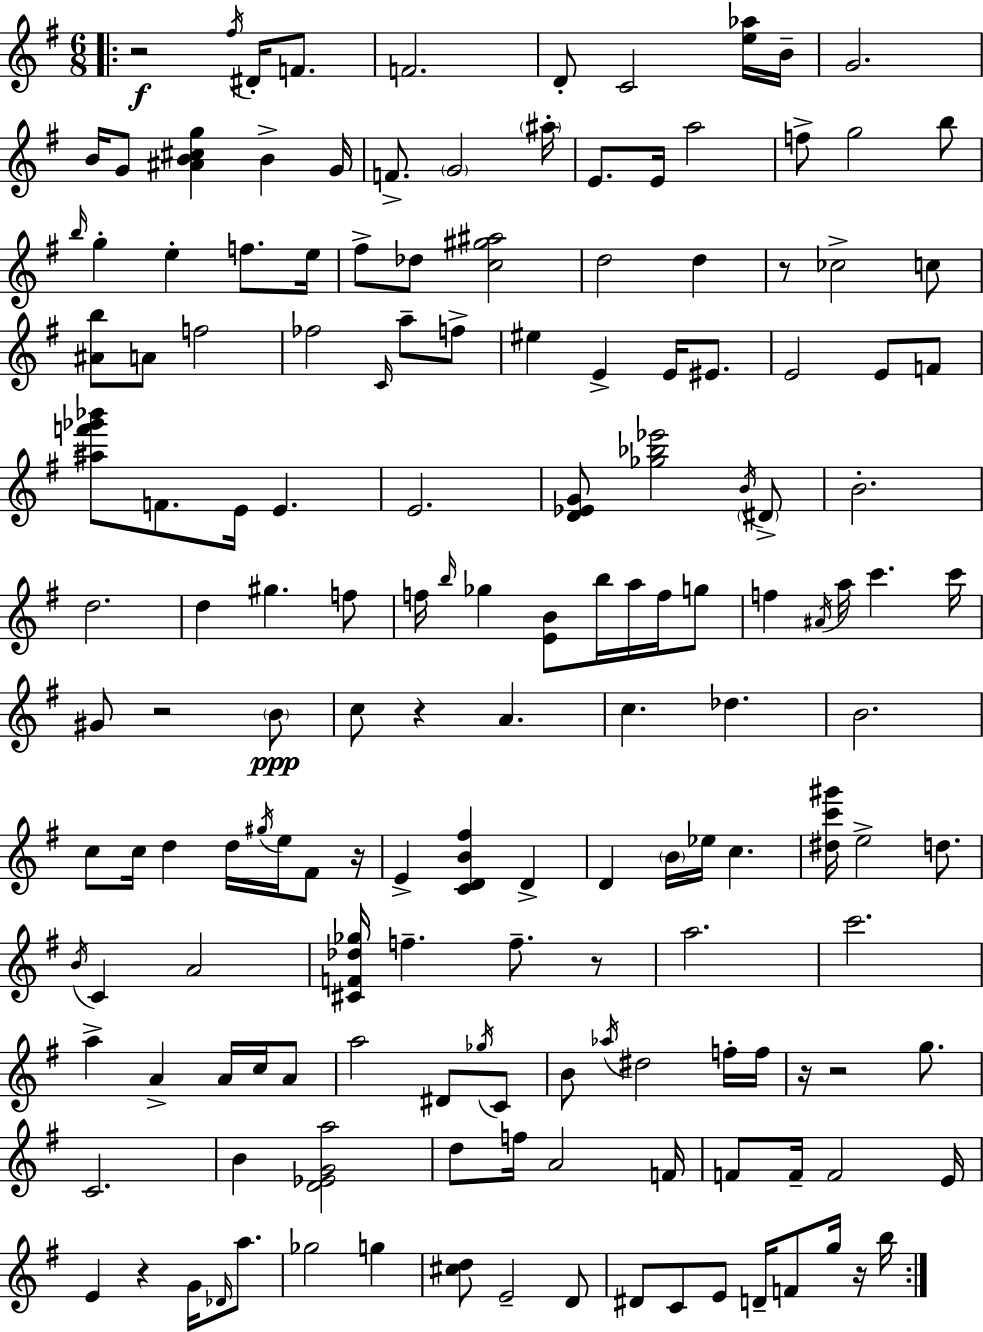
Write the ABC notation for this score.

X:1
T:
M:6/8
L:1/8
K:G
|: !f!z4 {/f/2} .^D/2 =F3/2 | =F6 | .D C4 [e_a]/2 !tenuto!B/2 | G6 |
B/2 G [^AB^cg]2 !accent!B2 G/2 | !accent!=F3/2 G4 .^a/2 | E3/2 E/2 a4 | !accent!=f g4 b |
{b/2} .g2 .e2 =f3/2 e/2 | !accent!f _d [c^g^a]4 | d4 d2 | z !accent!_c4 =c |
[^Ab] =A =f4 | _f4 {C/2} !tenuto!a !accent!=f | ^e2 !accent!=E2 =E/2 ^E3/2 | E4 E =F |
[^a=f'_g'_b'] =F3/2 E/2 E3 | E6 | [D_EG] [_g_b_e']4 {/=B/2} !accent!^D | .B6 |
d6 | d2 ^g3 =f | =f/2 {b/2} _g2 [EB] b/2 a/2 =f/2 =g | =f2 {/^A/2} =a/2 c'3 c'/2 |
^G z4 !ppp!B | c z2 A3 | c3 _d3 | B6 |
c c/2 d2 d/2 {/^g/2} e/2 F z/2 | !accent!E2 [CDBf]2 !accent!D2 | D2 B/2 _e/2 c3 | [^dc'^g']/2 !accent!e4 =d3/2 |
{/B/2} C2 A4 | [^C=F_d_g]/2 !tenuto!=f3 !tenuto!=f3/2 z | a6 | c'6 |
!accent!a2 !accent!A2 A/2 c/2 A | a4 ^D {/_g/2} C | B {/_a/2} ^d4 .=f/2 =f/2 | z/2 z4 g3/2 |
C6 | B2 [D_EGa]4 | d =f/2 A4 =F/2 | =F !tenuto!=F/2 =F4 E/2 |
E2 z2 G/2 {_D/2} a3/2 | _g4 =g2 | [^cd] !tenuto!E4 D | ^D C E !tenuto!=D/2 =F g/2 z/2 b/2 :|